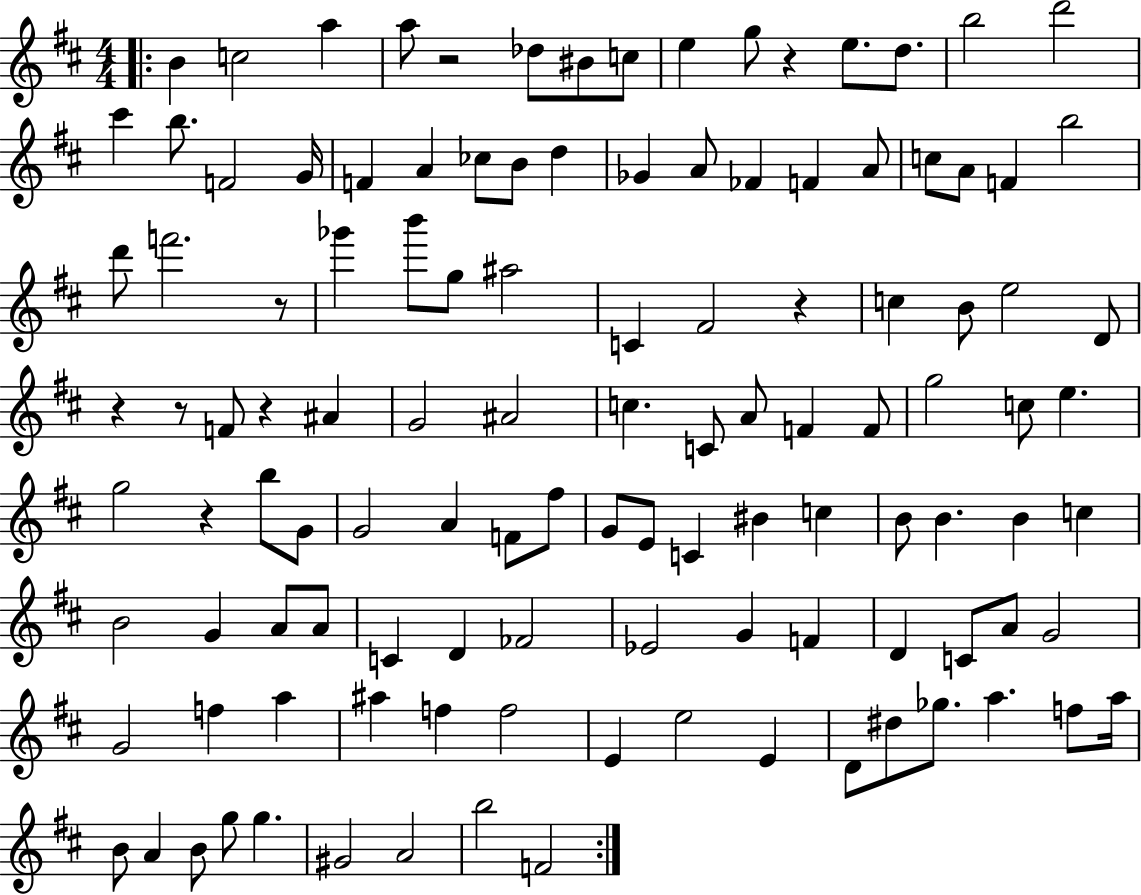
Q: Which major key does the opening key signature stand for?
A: D major